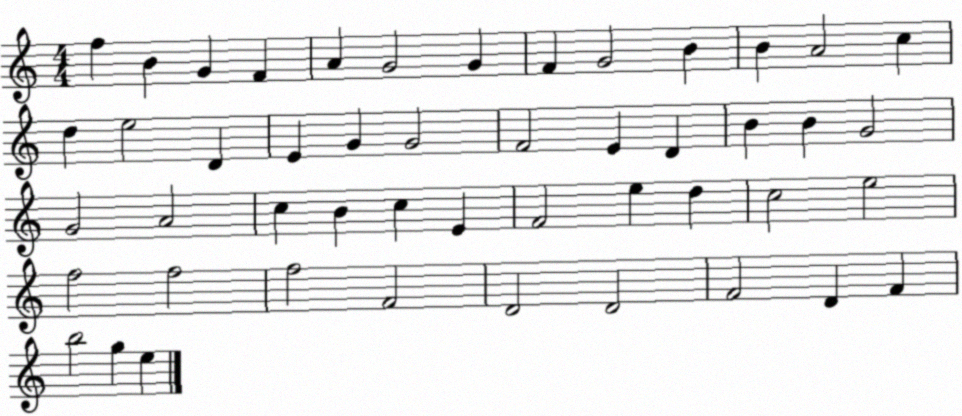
X:1
T:
M:4/4
L:1/8
K:C
f2 B2 G2 F2 | A2 G4 G2 | F2 G4 B2 | B2 A4 c2 |
d2 e4 D2 | E2 G2 G4 | F4 E2 D2 | B2 B2 G4 |
G4 A4 | c2 B2 c2 E2 | F4 e2 d2 | c4 e4 |
f4 f4 | f4 F4 | D4 D4 | F4 D2 F2 |
b4 g2 e2 |]